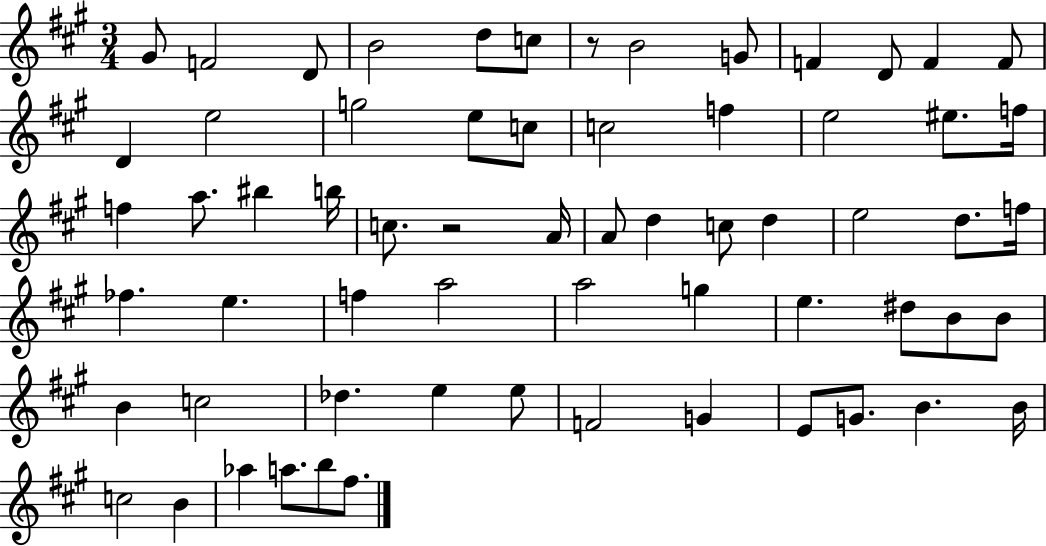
{
  \clef treble
  \numericTimeSignature
  \time 3/4
  \key a \major
  gis'8 f'2 d'8 | b'2 d''8 c''8 | r8 b'2 g'8 | f'4 d'8 f'4 f'8 | \break d'4 e''2 | g''2 e''8 c''8 | c''2 f''4 | e''2 eis''8. f''16 | \break f''4 a''8. bis''4 b''16 | c''8. r2 a'16 | a'8 d''4 c''8 d''4 | e''2 d''8. f''16 | \break fes''4. e''4. | f''4 a''2 | a''2 g''4 | e''4. dis''8 b'8 b'8 | \break b'4 c''2 | des''4. e''4 e''8 | f'2 g'4 | e'8 g'8. b'4. b'16 | \break c''2 b'4 | aes''4 a''8. b''8 fis''8. | \bar "|."
}